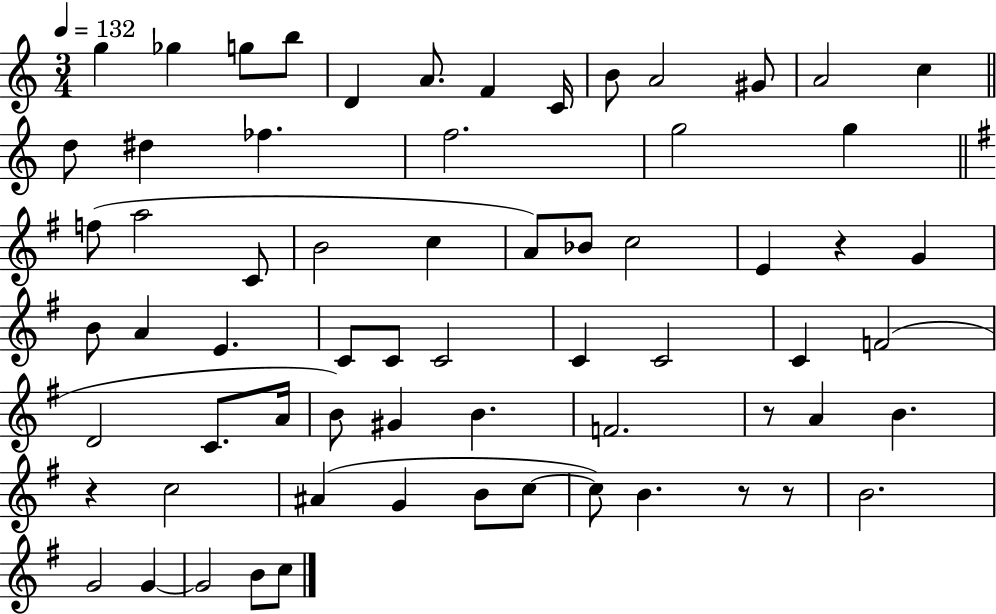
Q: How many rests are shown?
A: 5